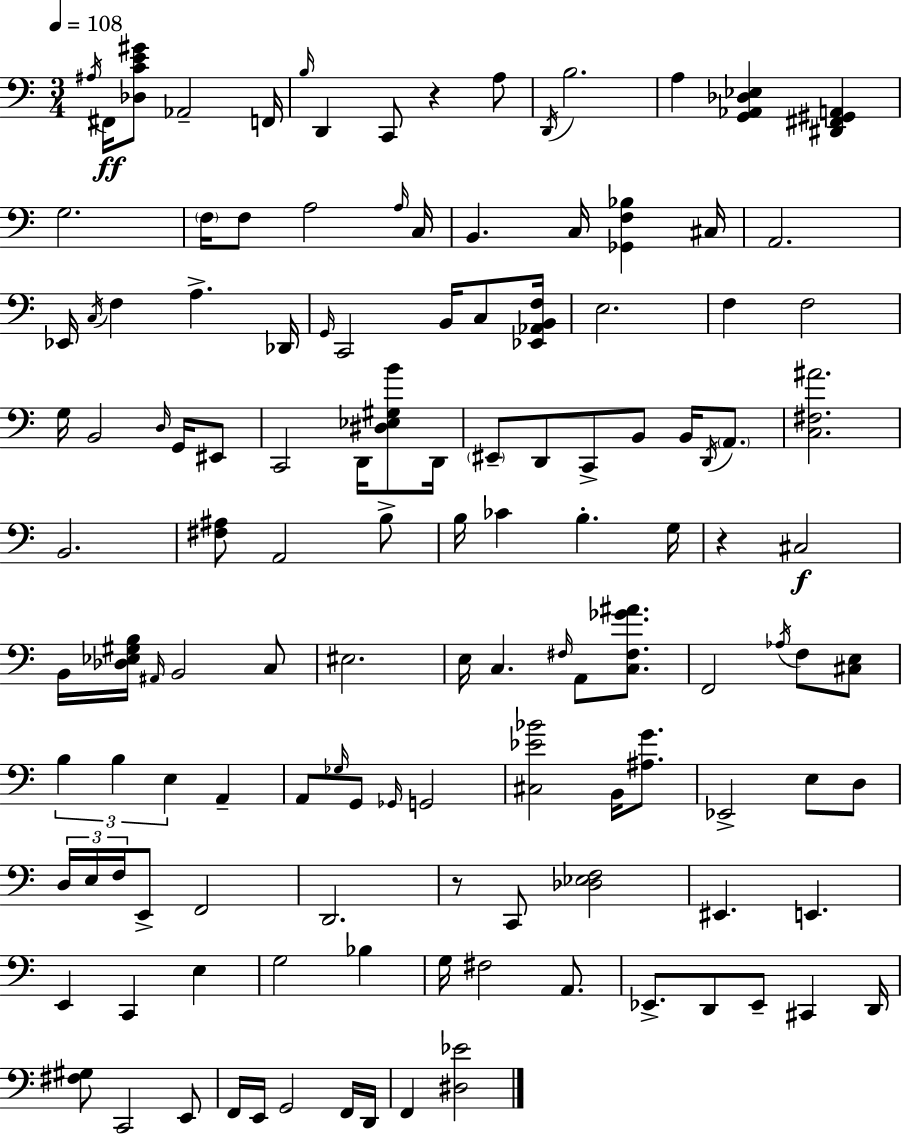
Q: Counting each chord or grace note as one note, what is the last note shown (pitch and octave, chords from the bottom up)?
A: [D#3,Eb4]